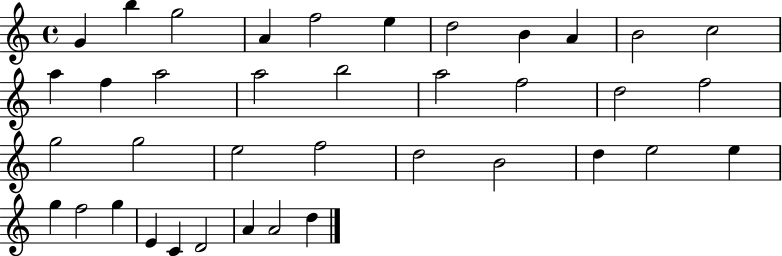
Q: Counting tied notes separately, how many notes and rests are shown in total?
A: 38